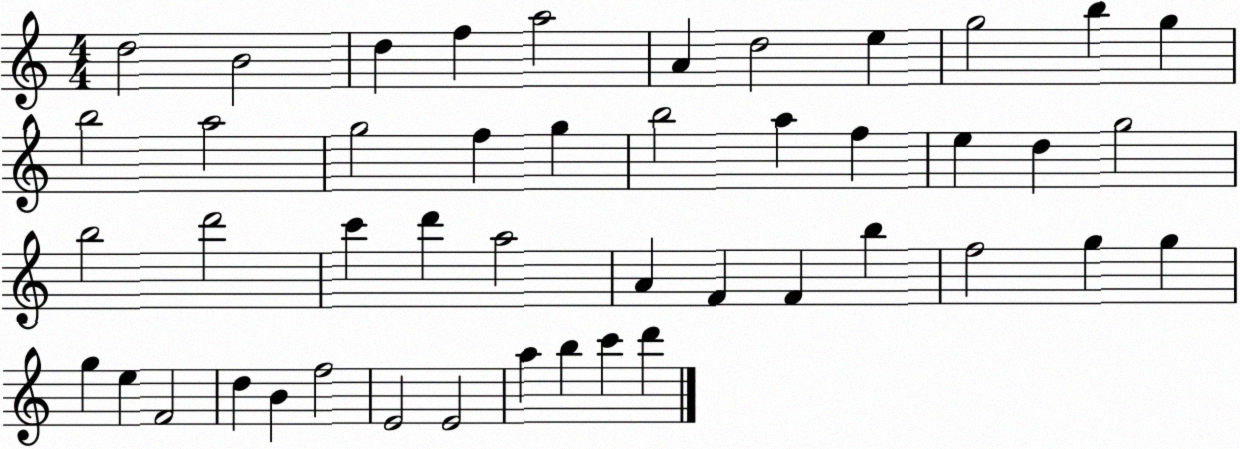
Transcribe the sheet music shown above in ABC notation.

X:1
T:
M:4/4
L:1/8
K:C
d4 B4 | d2 f2 a4 | A2 d4 e2 | g4 b2 g2 |
b4 a4 | g4 f2 g2 | b4 a2 f2 | e2 d2 g4 |
b4 d'4 | c'2 d'2 a4 | A2 F2 F2 b2 | f4 g2 g2 |
g2 e2 F4 | d2 B2 f4 | E4 E4 | a2 b2 c'2 d'2 |]